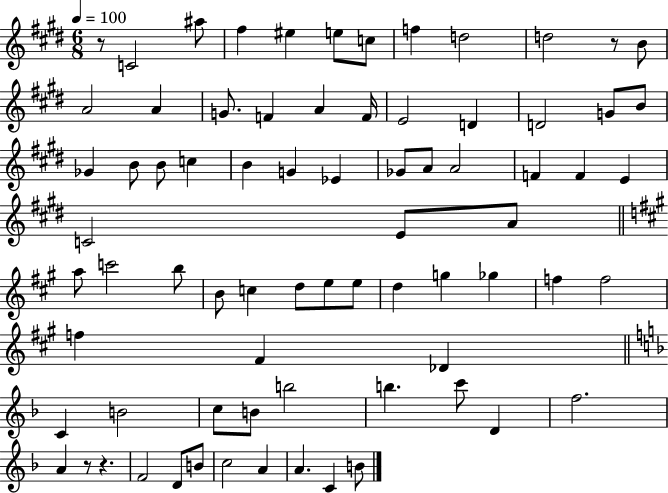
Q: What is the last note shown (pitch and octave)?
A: B4